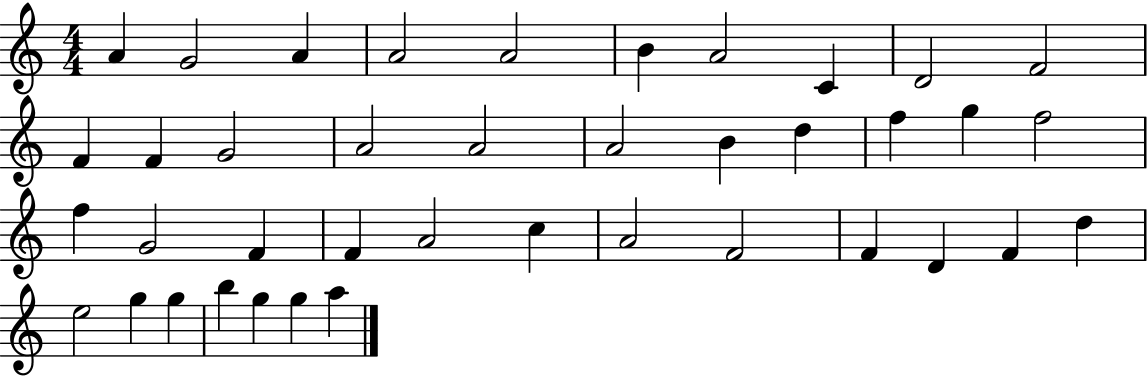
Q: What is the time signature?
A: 4/4